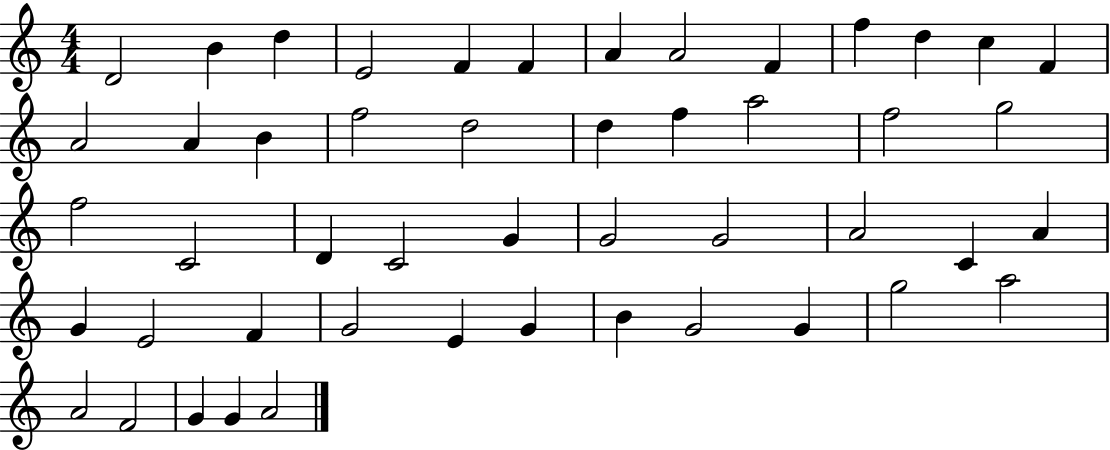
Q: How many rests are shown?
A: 0